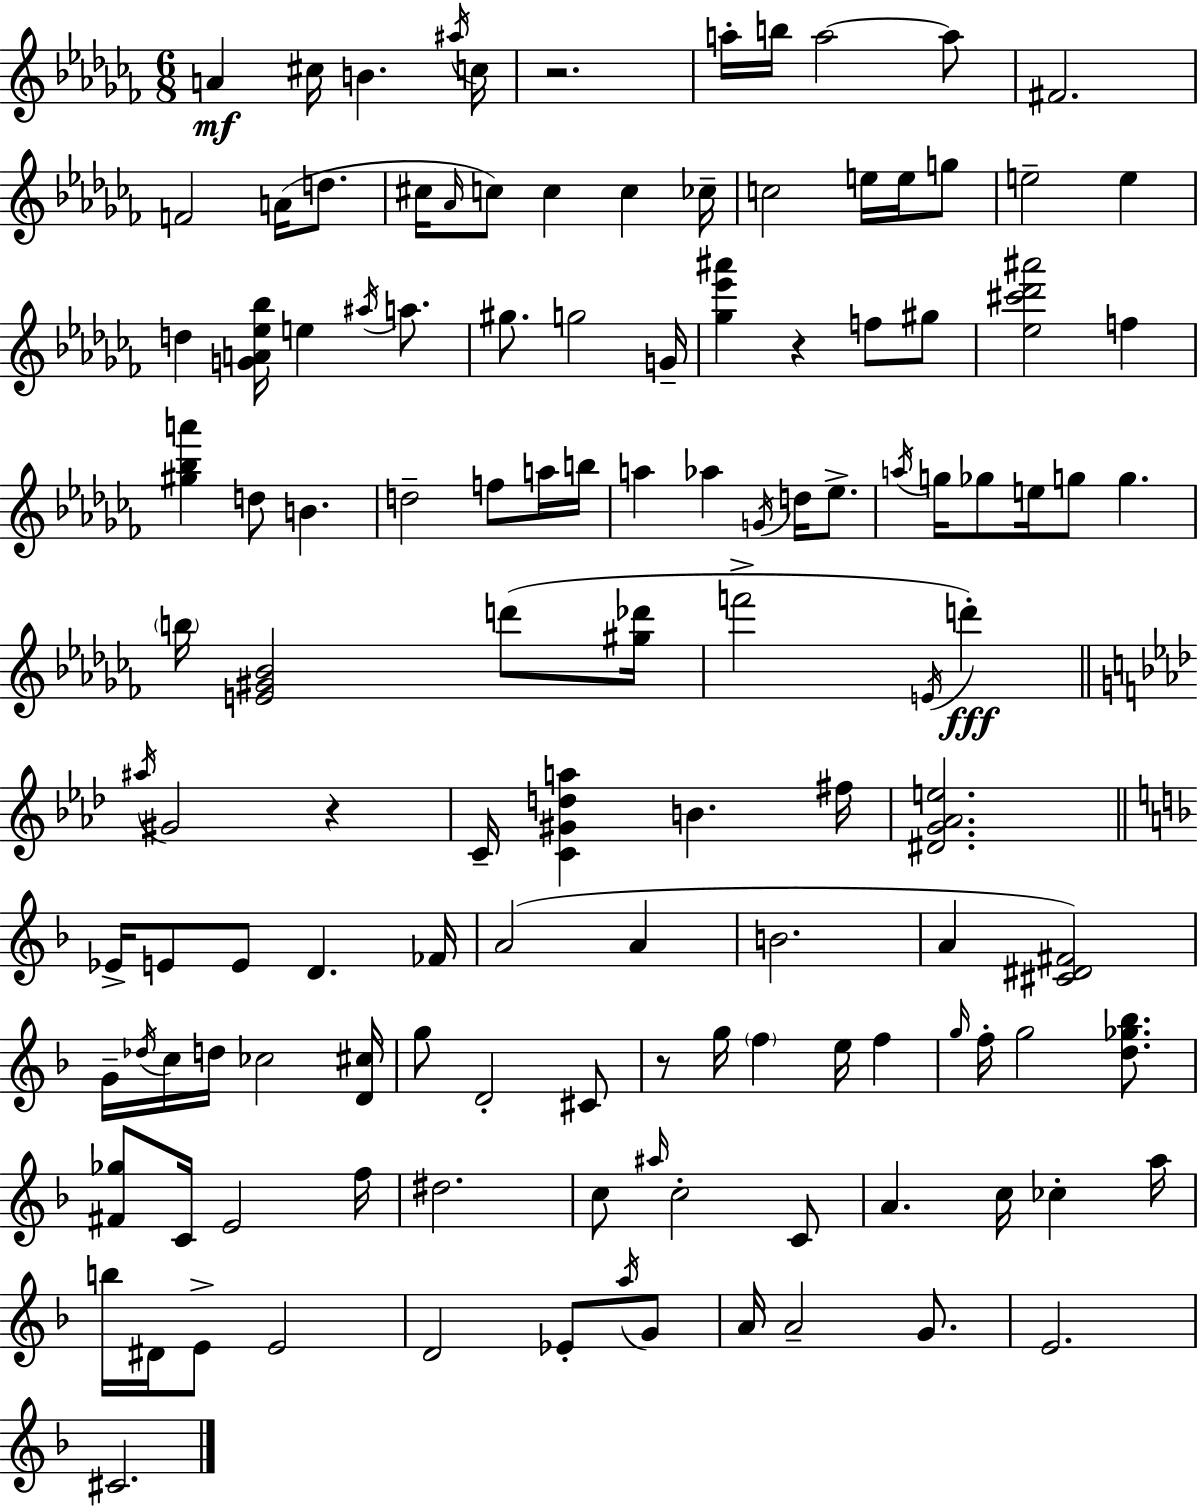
A4/q C#5/s B4/q. {A#5/s} C5/s R/h. A5/s B5/s A5/h A5/e F#4/h. F4/h A4/s D5/e. C#5/s {Ab4/s} C5/e C5/q C5/q Cb5/s C5/h E5/s E5/s G5/e E5/h E5/q D5/q [G4,A4,Eb5,Bb5]/s E5/q {A#5/s} A5/e. G#5/e. G5/h G4/s [Gb5,Eb6,A#6]/q R/q F5/e G#5/e [Eb5,C#6,Db6,A#6]/h F5/q [G#5,Bb5,A6]/q D5/e B4/q. D5/h F5/e A5/s B5/s A5/q Ab5/q {G4/s} D5/s Eb5/e. {A5/s} G5/s Gb5/e E5/s G5/e G5/q. B5/s [E4,G#4,Bb4]/h D6/e [G#5,Db6]/s F6/h {E4/s} D6/q {A#5/s} G#4/h R/q C4/s [C4,G#4,D5,A5]/q B4/q. F#5/s [D#4,G4,Ab4,E5]/h. Eb4/s E4/e E4/e D4/q. Fb4/s A4/h A4/q B4/h. A4/q [C#4,D#4,F#4]/h G4/s {Db5/s} C5/s D5/s Cb5/h [D4,C#5]/s G5/e D4/h C#4/e R/e G5/s F5/q E5/s F5/q {G5/s} F5/s G5/h [D5,Gb5,Bb5]/e. [F#4,Gb5]/e C4/s E4/h F5/s D#5/h. C5/e {A#5/s} C5/h C4/e A4/q. C5/s Cb5/q A5/s B5/s D#4/s E4/e E4/h D4/h Eb4/e {A5/s} G4/e A4/s A4/h G4/e. E4/h. C#4/h.